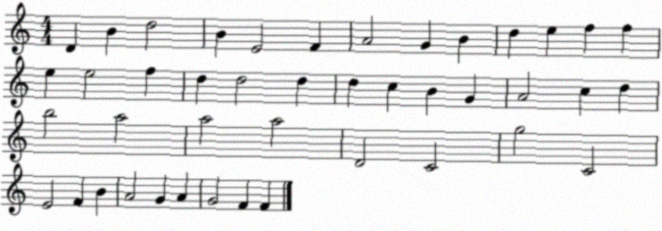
X:1
T:
M:4/4
L:1/8
K:C
D2 B2 d4 | B2 E4 F2 | A4 G2 B2 | d2 e2 f2 f2 |
e2 e4 f2 | d2 d4 d2 | d2 c2 B2 G2 | A4 c2 d2 |
b4 a4 | a4 a4 | D4 C4 | g4 C4 |
E4 F2 B2 | A4 G2 A2 | G4 F2 F2 |]